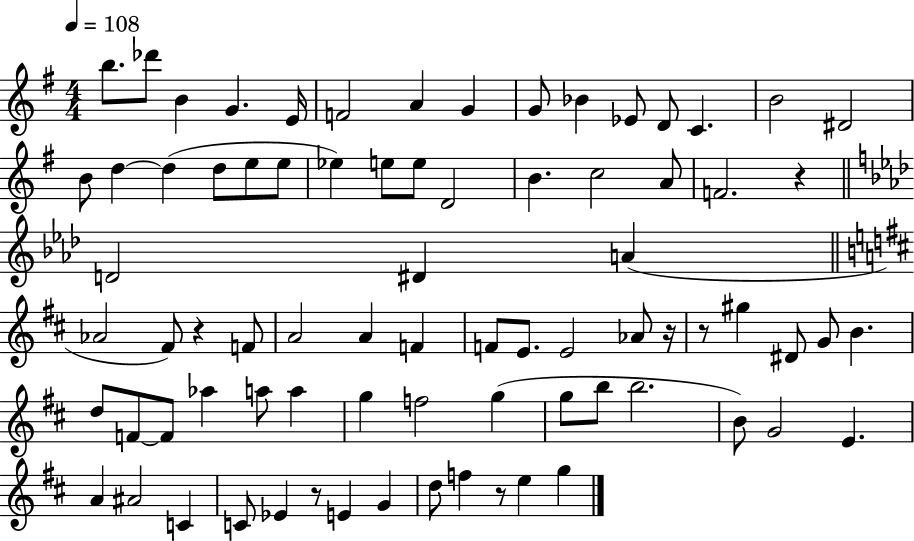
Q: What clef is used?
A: treble